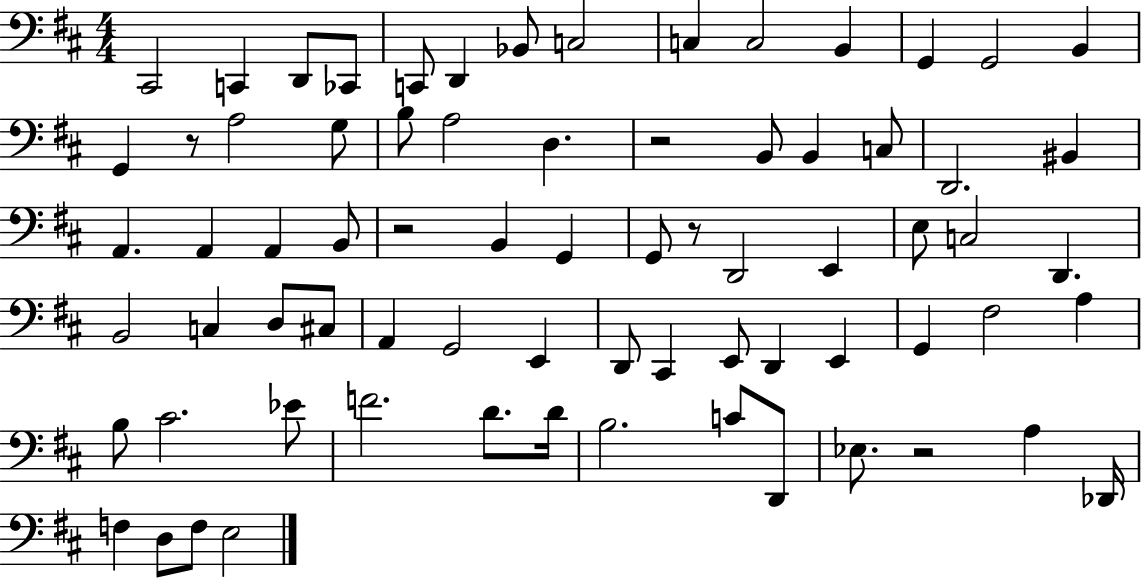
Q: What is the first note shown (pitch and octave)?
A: C#2